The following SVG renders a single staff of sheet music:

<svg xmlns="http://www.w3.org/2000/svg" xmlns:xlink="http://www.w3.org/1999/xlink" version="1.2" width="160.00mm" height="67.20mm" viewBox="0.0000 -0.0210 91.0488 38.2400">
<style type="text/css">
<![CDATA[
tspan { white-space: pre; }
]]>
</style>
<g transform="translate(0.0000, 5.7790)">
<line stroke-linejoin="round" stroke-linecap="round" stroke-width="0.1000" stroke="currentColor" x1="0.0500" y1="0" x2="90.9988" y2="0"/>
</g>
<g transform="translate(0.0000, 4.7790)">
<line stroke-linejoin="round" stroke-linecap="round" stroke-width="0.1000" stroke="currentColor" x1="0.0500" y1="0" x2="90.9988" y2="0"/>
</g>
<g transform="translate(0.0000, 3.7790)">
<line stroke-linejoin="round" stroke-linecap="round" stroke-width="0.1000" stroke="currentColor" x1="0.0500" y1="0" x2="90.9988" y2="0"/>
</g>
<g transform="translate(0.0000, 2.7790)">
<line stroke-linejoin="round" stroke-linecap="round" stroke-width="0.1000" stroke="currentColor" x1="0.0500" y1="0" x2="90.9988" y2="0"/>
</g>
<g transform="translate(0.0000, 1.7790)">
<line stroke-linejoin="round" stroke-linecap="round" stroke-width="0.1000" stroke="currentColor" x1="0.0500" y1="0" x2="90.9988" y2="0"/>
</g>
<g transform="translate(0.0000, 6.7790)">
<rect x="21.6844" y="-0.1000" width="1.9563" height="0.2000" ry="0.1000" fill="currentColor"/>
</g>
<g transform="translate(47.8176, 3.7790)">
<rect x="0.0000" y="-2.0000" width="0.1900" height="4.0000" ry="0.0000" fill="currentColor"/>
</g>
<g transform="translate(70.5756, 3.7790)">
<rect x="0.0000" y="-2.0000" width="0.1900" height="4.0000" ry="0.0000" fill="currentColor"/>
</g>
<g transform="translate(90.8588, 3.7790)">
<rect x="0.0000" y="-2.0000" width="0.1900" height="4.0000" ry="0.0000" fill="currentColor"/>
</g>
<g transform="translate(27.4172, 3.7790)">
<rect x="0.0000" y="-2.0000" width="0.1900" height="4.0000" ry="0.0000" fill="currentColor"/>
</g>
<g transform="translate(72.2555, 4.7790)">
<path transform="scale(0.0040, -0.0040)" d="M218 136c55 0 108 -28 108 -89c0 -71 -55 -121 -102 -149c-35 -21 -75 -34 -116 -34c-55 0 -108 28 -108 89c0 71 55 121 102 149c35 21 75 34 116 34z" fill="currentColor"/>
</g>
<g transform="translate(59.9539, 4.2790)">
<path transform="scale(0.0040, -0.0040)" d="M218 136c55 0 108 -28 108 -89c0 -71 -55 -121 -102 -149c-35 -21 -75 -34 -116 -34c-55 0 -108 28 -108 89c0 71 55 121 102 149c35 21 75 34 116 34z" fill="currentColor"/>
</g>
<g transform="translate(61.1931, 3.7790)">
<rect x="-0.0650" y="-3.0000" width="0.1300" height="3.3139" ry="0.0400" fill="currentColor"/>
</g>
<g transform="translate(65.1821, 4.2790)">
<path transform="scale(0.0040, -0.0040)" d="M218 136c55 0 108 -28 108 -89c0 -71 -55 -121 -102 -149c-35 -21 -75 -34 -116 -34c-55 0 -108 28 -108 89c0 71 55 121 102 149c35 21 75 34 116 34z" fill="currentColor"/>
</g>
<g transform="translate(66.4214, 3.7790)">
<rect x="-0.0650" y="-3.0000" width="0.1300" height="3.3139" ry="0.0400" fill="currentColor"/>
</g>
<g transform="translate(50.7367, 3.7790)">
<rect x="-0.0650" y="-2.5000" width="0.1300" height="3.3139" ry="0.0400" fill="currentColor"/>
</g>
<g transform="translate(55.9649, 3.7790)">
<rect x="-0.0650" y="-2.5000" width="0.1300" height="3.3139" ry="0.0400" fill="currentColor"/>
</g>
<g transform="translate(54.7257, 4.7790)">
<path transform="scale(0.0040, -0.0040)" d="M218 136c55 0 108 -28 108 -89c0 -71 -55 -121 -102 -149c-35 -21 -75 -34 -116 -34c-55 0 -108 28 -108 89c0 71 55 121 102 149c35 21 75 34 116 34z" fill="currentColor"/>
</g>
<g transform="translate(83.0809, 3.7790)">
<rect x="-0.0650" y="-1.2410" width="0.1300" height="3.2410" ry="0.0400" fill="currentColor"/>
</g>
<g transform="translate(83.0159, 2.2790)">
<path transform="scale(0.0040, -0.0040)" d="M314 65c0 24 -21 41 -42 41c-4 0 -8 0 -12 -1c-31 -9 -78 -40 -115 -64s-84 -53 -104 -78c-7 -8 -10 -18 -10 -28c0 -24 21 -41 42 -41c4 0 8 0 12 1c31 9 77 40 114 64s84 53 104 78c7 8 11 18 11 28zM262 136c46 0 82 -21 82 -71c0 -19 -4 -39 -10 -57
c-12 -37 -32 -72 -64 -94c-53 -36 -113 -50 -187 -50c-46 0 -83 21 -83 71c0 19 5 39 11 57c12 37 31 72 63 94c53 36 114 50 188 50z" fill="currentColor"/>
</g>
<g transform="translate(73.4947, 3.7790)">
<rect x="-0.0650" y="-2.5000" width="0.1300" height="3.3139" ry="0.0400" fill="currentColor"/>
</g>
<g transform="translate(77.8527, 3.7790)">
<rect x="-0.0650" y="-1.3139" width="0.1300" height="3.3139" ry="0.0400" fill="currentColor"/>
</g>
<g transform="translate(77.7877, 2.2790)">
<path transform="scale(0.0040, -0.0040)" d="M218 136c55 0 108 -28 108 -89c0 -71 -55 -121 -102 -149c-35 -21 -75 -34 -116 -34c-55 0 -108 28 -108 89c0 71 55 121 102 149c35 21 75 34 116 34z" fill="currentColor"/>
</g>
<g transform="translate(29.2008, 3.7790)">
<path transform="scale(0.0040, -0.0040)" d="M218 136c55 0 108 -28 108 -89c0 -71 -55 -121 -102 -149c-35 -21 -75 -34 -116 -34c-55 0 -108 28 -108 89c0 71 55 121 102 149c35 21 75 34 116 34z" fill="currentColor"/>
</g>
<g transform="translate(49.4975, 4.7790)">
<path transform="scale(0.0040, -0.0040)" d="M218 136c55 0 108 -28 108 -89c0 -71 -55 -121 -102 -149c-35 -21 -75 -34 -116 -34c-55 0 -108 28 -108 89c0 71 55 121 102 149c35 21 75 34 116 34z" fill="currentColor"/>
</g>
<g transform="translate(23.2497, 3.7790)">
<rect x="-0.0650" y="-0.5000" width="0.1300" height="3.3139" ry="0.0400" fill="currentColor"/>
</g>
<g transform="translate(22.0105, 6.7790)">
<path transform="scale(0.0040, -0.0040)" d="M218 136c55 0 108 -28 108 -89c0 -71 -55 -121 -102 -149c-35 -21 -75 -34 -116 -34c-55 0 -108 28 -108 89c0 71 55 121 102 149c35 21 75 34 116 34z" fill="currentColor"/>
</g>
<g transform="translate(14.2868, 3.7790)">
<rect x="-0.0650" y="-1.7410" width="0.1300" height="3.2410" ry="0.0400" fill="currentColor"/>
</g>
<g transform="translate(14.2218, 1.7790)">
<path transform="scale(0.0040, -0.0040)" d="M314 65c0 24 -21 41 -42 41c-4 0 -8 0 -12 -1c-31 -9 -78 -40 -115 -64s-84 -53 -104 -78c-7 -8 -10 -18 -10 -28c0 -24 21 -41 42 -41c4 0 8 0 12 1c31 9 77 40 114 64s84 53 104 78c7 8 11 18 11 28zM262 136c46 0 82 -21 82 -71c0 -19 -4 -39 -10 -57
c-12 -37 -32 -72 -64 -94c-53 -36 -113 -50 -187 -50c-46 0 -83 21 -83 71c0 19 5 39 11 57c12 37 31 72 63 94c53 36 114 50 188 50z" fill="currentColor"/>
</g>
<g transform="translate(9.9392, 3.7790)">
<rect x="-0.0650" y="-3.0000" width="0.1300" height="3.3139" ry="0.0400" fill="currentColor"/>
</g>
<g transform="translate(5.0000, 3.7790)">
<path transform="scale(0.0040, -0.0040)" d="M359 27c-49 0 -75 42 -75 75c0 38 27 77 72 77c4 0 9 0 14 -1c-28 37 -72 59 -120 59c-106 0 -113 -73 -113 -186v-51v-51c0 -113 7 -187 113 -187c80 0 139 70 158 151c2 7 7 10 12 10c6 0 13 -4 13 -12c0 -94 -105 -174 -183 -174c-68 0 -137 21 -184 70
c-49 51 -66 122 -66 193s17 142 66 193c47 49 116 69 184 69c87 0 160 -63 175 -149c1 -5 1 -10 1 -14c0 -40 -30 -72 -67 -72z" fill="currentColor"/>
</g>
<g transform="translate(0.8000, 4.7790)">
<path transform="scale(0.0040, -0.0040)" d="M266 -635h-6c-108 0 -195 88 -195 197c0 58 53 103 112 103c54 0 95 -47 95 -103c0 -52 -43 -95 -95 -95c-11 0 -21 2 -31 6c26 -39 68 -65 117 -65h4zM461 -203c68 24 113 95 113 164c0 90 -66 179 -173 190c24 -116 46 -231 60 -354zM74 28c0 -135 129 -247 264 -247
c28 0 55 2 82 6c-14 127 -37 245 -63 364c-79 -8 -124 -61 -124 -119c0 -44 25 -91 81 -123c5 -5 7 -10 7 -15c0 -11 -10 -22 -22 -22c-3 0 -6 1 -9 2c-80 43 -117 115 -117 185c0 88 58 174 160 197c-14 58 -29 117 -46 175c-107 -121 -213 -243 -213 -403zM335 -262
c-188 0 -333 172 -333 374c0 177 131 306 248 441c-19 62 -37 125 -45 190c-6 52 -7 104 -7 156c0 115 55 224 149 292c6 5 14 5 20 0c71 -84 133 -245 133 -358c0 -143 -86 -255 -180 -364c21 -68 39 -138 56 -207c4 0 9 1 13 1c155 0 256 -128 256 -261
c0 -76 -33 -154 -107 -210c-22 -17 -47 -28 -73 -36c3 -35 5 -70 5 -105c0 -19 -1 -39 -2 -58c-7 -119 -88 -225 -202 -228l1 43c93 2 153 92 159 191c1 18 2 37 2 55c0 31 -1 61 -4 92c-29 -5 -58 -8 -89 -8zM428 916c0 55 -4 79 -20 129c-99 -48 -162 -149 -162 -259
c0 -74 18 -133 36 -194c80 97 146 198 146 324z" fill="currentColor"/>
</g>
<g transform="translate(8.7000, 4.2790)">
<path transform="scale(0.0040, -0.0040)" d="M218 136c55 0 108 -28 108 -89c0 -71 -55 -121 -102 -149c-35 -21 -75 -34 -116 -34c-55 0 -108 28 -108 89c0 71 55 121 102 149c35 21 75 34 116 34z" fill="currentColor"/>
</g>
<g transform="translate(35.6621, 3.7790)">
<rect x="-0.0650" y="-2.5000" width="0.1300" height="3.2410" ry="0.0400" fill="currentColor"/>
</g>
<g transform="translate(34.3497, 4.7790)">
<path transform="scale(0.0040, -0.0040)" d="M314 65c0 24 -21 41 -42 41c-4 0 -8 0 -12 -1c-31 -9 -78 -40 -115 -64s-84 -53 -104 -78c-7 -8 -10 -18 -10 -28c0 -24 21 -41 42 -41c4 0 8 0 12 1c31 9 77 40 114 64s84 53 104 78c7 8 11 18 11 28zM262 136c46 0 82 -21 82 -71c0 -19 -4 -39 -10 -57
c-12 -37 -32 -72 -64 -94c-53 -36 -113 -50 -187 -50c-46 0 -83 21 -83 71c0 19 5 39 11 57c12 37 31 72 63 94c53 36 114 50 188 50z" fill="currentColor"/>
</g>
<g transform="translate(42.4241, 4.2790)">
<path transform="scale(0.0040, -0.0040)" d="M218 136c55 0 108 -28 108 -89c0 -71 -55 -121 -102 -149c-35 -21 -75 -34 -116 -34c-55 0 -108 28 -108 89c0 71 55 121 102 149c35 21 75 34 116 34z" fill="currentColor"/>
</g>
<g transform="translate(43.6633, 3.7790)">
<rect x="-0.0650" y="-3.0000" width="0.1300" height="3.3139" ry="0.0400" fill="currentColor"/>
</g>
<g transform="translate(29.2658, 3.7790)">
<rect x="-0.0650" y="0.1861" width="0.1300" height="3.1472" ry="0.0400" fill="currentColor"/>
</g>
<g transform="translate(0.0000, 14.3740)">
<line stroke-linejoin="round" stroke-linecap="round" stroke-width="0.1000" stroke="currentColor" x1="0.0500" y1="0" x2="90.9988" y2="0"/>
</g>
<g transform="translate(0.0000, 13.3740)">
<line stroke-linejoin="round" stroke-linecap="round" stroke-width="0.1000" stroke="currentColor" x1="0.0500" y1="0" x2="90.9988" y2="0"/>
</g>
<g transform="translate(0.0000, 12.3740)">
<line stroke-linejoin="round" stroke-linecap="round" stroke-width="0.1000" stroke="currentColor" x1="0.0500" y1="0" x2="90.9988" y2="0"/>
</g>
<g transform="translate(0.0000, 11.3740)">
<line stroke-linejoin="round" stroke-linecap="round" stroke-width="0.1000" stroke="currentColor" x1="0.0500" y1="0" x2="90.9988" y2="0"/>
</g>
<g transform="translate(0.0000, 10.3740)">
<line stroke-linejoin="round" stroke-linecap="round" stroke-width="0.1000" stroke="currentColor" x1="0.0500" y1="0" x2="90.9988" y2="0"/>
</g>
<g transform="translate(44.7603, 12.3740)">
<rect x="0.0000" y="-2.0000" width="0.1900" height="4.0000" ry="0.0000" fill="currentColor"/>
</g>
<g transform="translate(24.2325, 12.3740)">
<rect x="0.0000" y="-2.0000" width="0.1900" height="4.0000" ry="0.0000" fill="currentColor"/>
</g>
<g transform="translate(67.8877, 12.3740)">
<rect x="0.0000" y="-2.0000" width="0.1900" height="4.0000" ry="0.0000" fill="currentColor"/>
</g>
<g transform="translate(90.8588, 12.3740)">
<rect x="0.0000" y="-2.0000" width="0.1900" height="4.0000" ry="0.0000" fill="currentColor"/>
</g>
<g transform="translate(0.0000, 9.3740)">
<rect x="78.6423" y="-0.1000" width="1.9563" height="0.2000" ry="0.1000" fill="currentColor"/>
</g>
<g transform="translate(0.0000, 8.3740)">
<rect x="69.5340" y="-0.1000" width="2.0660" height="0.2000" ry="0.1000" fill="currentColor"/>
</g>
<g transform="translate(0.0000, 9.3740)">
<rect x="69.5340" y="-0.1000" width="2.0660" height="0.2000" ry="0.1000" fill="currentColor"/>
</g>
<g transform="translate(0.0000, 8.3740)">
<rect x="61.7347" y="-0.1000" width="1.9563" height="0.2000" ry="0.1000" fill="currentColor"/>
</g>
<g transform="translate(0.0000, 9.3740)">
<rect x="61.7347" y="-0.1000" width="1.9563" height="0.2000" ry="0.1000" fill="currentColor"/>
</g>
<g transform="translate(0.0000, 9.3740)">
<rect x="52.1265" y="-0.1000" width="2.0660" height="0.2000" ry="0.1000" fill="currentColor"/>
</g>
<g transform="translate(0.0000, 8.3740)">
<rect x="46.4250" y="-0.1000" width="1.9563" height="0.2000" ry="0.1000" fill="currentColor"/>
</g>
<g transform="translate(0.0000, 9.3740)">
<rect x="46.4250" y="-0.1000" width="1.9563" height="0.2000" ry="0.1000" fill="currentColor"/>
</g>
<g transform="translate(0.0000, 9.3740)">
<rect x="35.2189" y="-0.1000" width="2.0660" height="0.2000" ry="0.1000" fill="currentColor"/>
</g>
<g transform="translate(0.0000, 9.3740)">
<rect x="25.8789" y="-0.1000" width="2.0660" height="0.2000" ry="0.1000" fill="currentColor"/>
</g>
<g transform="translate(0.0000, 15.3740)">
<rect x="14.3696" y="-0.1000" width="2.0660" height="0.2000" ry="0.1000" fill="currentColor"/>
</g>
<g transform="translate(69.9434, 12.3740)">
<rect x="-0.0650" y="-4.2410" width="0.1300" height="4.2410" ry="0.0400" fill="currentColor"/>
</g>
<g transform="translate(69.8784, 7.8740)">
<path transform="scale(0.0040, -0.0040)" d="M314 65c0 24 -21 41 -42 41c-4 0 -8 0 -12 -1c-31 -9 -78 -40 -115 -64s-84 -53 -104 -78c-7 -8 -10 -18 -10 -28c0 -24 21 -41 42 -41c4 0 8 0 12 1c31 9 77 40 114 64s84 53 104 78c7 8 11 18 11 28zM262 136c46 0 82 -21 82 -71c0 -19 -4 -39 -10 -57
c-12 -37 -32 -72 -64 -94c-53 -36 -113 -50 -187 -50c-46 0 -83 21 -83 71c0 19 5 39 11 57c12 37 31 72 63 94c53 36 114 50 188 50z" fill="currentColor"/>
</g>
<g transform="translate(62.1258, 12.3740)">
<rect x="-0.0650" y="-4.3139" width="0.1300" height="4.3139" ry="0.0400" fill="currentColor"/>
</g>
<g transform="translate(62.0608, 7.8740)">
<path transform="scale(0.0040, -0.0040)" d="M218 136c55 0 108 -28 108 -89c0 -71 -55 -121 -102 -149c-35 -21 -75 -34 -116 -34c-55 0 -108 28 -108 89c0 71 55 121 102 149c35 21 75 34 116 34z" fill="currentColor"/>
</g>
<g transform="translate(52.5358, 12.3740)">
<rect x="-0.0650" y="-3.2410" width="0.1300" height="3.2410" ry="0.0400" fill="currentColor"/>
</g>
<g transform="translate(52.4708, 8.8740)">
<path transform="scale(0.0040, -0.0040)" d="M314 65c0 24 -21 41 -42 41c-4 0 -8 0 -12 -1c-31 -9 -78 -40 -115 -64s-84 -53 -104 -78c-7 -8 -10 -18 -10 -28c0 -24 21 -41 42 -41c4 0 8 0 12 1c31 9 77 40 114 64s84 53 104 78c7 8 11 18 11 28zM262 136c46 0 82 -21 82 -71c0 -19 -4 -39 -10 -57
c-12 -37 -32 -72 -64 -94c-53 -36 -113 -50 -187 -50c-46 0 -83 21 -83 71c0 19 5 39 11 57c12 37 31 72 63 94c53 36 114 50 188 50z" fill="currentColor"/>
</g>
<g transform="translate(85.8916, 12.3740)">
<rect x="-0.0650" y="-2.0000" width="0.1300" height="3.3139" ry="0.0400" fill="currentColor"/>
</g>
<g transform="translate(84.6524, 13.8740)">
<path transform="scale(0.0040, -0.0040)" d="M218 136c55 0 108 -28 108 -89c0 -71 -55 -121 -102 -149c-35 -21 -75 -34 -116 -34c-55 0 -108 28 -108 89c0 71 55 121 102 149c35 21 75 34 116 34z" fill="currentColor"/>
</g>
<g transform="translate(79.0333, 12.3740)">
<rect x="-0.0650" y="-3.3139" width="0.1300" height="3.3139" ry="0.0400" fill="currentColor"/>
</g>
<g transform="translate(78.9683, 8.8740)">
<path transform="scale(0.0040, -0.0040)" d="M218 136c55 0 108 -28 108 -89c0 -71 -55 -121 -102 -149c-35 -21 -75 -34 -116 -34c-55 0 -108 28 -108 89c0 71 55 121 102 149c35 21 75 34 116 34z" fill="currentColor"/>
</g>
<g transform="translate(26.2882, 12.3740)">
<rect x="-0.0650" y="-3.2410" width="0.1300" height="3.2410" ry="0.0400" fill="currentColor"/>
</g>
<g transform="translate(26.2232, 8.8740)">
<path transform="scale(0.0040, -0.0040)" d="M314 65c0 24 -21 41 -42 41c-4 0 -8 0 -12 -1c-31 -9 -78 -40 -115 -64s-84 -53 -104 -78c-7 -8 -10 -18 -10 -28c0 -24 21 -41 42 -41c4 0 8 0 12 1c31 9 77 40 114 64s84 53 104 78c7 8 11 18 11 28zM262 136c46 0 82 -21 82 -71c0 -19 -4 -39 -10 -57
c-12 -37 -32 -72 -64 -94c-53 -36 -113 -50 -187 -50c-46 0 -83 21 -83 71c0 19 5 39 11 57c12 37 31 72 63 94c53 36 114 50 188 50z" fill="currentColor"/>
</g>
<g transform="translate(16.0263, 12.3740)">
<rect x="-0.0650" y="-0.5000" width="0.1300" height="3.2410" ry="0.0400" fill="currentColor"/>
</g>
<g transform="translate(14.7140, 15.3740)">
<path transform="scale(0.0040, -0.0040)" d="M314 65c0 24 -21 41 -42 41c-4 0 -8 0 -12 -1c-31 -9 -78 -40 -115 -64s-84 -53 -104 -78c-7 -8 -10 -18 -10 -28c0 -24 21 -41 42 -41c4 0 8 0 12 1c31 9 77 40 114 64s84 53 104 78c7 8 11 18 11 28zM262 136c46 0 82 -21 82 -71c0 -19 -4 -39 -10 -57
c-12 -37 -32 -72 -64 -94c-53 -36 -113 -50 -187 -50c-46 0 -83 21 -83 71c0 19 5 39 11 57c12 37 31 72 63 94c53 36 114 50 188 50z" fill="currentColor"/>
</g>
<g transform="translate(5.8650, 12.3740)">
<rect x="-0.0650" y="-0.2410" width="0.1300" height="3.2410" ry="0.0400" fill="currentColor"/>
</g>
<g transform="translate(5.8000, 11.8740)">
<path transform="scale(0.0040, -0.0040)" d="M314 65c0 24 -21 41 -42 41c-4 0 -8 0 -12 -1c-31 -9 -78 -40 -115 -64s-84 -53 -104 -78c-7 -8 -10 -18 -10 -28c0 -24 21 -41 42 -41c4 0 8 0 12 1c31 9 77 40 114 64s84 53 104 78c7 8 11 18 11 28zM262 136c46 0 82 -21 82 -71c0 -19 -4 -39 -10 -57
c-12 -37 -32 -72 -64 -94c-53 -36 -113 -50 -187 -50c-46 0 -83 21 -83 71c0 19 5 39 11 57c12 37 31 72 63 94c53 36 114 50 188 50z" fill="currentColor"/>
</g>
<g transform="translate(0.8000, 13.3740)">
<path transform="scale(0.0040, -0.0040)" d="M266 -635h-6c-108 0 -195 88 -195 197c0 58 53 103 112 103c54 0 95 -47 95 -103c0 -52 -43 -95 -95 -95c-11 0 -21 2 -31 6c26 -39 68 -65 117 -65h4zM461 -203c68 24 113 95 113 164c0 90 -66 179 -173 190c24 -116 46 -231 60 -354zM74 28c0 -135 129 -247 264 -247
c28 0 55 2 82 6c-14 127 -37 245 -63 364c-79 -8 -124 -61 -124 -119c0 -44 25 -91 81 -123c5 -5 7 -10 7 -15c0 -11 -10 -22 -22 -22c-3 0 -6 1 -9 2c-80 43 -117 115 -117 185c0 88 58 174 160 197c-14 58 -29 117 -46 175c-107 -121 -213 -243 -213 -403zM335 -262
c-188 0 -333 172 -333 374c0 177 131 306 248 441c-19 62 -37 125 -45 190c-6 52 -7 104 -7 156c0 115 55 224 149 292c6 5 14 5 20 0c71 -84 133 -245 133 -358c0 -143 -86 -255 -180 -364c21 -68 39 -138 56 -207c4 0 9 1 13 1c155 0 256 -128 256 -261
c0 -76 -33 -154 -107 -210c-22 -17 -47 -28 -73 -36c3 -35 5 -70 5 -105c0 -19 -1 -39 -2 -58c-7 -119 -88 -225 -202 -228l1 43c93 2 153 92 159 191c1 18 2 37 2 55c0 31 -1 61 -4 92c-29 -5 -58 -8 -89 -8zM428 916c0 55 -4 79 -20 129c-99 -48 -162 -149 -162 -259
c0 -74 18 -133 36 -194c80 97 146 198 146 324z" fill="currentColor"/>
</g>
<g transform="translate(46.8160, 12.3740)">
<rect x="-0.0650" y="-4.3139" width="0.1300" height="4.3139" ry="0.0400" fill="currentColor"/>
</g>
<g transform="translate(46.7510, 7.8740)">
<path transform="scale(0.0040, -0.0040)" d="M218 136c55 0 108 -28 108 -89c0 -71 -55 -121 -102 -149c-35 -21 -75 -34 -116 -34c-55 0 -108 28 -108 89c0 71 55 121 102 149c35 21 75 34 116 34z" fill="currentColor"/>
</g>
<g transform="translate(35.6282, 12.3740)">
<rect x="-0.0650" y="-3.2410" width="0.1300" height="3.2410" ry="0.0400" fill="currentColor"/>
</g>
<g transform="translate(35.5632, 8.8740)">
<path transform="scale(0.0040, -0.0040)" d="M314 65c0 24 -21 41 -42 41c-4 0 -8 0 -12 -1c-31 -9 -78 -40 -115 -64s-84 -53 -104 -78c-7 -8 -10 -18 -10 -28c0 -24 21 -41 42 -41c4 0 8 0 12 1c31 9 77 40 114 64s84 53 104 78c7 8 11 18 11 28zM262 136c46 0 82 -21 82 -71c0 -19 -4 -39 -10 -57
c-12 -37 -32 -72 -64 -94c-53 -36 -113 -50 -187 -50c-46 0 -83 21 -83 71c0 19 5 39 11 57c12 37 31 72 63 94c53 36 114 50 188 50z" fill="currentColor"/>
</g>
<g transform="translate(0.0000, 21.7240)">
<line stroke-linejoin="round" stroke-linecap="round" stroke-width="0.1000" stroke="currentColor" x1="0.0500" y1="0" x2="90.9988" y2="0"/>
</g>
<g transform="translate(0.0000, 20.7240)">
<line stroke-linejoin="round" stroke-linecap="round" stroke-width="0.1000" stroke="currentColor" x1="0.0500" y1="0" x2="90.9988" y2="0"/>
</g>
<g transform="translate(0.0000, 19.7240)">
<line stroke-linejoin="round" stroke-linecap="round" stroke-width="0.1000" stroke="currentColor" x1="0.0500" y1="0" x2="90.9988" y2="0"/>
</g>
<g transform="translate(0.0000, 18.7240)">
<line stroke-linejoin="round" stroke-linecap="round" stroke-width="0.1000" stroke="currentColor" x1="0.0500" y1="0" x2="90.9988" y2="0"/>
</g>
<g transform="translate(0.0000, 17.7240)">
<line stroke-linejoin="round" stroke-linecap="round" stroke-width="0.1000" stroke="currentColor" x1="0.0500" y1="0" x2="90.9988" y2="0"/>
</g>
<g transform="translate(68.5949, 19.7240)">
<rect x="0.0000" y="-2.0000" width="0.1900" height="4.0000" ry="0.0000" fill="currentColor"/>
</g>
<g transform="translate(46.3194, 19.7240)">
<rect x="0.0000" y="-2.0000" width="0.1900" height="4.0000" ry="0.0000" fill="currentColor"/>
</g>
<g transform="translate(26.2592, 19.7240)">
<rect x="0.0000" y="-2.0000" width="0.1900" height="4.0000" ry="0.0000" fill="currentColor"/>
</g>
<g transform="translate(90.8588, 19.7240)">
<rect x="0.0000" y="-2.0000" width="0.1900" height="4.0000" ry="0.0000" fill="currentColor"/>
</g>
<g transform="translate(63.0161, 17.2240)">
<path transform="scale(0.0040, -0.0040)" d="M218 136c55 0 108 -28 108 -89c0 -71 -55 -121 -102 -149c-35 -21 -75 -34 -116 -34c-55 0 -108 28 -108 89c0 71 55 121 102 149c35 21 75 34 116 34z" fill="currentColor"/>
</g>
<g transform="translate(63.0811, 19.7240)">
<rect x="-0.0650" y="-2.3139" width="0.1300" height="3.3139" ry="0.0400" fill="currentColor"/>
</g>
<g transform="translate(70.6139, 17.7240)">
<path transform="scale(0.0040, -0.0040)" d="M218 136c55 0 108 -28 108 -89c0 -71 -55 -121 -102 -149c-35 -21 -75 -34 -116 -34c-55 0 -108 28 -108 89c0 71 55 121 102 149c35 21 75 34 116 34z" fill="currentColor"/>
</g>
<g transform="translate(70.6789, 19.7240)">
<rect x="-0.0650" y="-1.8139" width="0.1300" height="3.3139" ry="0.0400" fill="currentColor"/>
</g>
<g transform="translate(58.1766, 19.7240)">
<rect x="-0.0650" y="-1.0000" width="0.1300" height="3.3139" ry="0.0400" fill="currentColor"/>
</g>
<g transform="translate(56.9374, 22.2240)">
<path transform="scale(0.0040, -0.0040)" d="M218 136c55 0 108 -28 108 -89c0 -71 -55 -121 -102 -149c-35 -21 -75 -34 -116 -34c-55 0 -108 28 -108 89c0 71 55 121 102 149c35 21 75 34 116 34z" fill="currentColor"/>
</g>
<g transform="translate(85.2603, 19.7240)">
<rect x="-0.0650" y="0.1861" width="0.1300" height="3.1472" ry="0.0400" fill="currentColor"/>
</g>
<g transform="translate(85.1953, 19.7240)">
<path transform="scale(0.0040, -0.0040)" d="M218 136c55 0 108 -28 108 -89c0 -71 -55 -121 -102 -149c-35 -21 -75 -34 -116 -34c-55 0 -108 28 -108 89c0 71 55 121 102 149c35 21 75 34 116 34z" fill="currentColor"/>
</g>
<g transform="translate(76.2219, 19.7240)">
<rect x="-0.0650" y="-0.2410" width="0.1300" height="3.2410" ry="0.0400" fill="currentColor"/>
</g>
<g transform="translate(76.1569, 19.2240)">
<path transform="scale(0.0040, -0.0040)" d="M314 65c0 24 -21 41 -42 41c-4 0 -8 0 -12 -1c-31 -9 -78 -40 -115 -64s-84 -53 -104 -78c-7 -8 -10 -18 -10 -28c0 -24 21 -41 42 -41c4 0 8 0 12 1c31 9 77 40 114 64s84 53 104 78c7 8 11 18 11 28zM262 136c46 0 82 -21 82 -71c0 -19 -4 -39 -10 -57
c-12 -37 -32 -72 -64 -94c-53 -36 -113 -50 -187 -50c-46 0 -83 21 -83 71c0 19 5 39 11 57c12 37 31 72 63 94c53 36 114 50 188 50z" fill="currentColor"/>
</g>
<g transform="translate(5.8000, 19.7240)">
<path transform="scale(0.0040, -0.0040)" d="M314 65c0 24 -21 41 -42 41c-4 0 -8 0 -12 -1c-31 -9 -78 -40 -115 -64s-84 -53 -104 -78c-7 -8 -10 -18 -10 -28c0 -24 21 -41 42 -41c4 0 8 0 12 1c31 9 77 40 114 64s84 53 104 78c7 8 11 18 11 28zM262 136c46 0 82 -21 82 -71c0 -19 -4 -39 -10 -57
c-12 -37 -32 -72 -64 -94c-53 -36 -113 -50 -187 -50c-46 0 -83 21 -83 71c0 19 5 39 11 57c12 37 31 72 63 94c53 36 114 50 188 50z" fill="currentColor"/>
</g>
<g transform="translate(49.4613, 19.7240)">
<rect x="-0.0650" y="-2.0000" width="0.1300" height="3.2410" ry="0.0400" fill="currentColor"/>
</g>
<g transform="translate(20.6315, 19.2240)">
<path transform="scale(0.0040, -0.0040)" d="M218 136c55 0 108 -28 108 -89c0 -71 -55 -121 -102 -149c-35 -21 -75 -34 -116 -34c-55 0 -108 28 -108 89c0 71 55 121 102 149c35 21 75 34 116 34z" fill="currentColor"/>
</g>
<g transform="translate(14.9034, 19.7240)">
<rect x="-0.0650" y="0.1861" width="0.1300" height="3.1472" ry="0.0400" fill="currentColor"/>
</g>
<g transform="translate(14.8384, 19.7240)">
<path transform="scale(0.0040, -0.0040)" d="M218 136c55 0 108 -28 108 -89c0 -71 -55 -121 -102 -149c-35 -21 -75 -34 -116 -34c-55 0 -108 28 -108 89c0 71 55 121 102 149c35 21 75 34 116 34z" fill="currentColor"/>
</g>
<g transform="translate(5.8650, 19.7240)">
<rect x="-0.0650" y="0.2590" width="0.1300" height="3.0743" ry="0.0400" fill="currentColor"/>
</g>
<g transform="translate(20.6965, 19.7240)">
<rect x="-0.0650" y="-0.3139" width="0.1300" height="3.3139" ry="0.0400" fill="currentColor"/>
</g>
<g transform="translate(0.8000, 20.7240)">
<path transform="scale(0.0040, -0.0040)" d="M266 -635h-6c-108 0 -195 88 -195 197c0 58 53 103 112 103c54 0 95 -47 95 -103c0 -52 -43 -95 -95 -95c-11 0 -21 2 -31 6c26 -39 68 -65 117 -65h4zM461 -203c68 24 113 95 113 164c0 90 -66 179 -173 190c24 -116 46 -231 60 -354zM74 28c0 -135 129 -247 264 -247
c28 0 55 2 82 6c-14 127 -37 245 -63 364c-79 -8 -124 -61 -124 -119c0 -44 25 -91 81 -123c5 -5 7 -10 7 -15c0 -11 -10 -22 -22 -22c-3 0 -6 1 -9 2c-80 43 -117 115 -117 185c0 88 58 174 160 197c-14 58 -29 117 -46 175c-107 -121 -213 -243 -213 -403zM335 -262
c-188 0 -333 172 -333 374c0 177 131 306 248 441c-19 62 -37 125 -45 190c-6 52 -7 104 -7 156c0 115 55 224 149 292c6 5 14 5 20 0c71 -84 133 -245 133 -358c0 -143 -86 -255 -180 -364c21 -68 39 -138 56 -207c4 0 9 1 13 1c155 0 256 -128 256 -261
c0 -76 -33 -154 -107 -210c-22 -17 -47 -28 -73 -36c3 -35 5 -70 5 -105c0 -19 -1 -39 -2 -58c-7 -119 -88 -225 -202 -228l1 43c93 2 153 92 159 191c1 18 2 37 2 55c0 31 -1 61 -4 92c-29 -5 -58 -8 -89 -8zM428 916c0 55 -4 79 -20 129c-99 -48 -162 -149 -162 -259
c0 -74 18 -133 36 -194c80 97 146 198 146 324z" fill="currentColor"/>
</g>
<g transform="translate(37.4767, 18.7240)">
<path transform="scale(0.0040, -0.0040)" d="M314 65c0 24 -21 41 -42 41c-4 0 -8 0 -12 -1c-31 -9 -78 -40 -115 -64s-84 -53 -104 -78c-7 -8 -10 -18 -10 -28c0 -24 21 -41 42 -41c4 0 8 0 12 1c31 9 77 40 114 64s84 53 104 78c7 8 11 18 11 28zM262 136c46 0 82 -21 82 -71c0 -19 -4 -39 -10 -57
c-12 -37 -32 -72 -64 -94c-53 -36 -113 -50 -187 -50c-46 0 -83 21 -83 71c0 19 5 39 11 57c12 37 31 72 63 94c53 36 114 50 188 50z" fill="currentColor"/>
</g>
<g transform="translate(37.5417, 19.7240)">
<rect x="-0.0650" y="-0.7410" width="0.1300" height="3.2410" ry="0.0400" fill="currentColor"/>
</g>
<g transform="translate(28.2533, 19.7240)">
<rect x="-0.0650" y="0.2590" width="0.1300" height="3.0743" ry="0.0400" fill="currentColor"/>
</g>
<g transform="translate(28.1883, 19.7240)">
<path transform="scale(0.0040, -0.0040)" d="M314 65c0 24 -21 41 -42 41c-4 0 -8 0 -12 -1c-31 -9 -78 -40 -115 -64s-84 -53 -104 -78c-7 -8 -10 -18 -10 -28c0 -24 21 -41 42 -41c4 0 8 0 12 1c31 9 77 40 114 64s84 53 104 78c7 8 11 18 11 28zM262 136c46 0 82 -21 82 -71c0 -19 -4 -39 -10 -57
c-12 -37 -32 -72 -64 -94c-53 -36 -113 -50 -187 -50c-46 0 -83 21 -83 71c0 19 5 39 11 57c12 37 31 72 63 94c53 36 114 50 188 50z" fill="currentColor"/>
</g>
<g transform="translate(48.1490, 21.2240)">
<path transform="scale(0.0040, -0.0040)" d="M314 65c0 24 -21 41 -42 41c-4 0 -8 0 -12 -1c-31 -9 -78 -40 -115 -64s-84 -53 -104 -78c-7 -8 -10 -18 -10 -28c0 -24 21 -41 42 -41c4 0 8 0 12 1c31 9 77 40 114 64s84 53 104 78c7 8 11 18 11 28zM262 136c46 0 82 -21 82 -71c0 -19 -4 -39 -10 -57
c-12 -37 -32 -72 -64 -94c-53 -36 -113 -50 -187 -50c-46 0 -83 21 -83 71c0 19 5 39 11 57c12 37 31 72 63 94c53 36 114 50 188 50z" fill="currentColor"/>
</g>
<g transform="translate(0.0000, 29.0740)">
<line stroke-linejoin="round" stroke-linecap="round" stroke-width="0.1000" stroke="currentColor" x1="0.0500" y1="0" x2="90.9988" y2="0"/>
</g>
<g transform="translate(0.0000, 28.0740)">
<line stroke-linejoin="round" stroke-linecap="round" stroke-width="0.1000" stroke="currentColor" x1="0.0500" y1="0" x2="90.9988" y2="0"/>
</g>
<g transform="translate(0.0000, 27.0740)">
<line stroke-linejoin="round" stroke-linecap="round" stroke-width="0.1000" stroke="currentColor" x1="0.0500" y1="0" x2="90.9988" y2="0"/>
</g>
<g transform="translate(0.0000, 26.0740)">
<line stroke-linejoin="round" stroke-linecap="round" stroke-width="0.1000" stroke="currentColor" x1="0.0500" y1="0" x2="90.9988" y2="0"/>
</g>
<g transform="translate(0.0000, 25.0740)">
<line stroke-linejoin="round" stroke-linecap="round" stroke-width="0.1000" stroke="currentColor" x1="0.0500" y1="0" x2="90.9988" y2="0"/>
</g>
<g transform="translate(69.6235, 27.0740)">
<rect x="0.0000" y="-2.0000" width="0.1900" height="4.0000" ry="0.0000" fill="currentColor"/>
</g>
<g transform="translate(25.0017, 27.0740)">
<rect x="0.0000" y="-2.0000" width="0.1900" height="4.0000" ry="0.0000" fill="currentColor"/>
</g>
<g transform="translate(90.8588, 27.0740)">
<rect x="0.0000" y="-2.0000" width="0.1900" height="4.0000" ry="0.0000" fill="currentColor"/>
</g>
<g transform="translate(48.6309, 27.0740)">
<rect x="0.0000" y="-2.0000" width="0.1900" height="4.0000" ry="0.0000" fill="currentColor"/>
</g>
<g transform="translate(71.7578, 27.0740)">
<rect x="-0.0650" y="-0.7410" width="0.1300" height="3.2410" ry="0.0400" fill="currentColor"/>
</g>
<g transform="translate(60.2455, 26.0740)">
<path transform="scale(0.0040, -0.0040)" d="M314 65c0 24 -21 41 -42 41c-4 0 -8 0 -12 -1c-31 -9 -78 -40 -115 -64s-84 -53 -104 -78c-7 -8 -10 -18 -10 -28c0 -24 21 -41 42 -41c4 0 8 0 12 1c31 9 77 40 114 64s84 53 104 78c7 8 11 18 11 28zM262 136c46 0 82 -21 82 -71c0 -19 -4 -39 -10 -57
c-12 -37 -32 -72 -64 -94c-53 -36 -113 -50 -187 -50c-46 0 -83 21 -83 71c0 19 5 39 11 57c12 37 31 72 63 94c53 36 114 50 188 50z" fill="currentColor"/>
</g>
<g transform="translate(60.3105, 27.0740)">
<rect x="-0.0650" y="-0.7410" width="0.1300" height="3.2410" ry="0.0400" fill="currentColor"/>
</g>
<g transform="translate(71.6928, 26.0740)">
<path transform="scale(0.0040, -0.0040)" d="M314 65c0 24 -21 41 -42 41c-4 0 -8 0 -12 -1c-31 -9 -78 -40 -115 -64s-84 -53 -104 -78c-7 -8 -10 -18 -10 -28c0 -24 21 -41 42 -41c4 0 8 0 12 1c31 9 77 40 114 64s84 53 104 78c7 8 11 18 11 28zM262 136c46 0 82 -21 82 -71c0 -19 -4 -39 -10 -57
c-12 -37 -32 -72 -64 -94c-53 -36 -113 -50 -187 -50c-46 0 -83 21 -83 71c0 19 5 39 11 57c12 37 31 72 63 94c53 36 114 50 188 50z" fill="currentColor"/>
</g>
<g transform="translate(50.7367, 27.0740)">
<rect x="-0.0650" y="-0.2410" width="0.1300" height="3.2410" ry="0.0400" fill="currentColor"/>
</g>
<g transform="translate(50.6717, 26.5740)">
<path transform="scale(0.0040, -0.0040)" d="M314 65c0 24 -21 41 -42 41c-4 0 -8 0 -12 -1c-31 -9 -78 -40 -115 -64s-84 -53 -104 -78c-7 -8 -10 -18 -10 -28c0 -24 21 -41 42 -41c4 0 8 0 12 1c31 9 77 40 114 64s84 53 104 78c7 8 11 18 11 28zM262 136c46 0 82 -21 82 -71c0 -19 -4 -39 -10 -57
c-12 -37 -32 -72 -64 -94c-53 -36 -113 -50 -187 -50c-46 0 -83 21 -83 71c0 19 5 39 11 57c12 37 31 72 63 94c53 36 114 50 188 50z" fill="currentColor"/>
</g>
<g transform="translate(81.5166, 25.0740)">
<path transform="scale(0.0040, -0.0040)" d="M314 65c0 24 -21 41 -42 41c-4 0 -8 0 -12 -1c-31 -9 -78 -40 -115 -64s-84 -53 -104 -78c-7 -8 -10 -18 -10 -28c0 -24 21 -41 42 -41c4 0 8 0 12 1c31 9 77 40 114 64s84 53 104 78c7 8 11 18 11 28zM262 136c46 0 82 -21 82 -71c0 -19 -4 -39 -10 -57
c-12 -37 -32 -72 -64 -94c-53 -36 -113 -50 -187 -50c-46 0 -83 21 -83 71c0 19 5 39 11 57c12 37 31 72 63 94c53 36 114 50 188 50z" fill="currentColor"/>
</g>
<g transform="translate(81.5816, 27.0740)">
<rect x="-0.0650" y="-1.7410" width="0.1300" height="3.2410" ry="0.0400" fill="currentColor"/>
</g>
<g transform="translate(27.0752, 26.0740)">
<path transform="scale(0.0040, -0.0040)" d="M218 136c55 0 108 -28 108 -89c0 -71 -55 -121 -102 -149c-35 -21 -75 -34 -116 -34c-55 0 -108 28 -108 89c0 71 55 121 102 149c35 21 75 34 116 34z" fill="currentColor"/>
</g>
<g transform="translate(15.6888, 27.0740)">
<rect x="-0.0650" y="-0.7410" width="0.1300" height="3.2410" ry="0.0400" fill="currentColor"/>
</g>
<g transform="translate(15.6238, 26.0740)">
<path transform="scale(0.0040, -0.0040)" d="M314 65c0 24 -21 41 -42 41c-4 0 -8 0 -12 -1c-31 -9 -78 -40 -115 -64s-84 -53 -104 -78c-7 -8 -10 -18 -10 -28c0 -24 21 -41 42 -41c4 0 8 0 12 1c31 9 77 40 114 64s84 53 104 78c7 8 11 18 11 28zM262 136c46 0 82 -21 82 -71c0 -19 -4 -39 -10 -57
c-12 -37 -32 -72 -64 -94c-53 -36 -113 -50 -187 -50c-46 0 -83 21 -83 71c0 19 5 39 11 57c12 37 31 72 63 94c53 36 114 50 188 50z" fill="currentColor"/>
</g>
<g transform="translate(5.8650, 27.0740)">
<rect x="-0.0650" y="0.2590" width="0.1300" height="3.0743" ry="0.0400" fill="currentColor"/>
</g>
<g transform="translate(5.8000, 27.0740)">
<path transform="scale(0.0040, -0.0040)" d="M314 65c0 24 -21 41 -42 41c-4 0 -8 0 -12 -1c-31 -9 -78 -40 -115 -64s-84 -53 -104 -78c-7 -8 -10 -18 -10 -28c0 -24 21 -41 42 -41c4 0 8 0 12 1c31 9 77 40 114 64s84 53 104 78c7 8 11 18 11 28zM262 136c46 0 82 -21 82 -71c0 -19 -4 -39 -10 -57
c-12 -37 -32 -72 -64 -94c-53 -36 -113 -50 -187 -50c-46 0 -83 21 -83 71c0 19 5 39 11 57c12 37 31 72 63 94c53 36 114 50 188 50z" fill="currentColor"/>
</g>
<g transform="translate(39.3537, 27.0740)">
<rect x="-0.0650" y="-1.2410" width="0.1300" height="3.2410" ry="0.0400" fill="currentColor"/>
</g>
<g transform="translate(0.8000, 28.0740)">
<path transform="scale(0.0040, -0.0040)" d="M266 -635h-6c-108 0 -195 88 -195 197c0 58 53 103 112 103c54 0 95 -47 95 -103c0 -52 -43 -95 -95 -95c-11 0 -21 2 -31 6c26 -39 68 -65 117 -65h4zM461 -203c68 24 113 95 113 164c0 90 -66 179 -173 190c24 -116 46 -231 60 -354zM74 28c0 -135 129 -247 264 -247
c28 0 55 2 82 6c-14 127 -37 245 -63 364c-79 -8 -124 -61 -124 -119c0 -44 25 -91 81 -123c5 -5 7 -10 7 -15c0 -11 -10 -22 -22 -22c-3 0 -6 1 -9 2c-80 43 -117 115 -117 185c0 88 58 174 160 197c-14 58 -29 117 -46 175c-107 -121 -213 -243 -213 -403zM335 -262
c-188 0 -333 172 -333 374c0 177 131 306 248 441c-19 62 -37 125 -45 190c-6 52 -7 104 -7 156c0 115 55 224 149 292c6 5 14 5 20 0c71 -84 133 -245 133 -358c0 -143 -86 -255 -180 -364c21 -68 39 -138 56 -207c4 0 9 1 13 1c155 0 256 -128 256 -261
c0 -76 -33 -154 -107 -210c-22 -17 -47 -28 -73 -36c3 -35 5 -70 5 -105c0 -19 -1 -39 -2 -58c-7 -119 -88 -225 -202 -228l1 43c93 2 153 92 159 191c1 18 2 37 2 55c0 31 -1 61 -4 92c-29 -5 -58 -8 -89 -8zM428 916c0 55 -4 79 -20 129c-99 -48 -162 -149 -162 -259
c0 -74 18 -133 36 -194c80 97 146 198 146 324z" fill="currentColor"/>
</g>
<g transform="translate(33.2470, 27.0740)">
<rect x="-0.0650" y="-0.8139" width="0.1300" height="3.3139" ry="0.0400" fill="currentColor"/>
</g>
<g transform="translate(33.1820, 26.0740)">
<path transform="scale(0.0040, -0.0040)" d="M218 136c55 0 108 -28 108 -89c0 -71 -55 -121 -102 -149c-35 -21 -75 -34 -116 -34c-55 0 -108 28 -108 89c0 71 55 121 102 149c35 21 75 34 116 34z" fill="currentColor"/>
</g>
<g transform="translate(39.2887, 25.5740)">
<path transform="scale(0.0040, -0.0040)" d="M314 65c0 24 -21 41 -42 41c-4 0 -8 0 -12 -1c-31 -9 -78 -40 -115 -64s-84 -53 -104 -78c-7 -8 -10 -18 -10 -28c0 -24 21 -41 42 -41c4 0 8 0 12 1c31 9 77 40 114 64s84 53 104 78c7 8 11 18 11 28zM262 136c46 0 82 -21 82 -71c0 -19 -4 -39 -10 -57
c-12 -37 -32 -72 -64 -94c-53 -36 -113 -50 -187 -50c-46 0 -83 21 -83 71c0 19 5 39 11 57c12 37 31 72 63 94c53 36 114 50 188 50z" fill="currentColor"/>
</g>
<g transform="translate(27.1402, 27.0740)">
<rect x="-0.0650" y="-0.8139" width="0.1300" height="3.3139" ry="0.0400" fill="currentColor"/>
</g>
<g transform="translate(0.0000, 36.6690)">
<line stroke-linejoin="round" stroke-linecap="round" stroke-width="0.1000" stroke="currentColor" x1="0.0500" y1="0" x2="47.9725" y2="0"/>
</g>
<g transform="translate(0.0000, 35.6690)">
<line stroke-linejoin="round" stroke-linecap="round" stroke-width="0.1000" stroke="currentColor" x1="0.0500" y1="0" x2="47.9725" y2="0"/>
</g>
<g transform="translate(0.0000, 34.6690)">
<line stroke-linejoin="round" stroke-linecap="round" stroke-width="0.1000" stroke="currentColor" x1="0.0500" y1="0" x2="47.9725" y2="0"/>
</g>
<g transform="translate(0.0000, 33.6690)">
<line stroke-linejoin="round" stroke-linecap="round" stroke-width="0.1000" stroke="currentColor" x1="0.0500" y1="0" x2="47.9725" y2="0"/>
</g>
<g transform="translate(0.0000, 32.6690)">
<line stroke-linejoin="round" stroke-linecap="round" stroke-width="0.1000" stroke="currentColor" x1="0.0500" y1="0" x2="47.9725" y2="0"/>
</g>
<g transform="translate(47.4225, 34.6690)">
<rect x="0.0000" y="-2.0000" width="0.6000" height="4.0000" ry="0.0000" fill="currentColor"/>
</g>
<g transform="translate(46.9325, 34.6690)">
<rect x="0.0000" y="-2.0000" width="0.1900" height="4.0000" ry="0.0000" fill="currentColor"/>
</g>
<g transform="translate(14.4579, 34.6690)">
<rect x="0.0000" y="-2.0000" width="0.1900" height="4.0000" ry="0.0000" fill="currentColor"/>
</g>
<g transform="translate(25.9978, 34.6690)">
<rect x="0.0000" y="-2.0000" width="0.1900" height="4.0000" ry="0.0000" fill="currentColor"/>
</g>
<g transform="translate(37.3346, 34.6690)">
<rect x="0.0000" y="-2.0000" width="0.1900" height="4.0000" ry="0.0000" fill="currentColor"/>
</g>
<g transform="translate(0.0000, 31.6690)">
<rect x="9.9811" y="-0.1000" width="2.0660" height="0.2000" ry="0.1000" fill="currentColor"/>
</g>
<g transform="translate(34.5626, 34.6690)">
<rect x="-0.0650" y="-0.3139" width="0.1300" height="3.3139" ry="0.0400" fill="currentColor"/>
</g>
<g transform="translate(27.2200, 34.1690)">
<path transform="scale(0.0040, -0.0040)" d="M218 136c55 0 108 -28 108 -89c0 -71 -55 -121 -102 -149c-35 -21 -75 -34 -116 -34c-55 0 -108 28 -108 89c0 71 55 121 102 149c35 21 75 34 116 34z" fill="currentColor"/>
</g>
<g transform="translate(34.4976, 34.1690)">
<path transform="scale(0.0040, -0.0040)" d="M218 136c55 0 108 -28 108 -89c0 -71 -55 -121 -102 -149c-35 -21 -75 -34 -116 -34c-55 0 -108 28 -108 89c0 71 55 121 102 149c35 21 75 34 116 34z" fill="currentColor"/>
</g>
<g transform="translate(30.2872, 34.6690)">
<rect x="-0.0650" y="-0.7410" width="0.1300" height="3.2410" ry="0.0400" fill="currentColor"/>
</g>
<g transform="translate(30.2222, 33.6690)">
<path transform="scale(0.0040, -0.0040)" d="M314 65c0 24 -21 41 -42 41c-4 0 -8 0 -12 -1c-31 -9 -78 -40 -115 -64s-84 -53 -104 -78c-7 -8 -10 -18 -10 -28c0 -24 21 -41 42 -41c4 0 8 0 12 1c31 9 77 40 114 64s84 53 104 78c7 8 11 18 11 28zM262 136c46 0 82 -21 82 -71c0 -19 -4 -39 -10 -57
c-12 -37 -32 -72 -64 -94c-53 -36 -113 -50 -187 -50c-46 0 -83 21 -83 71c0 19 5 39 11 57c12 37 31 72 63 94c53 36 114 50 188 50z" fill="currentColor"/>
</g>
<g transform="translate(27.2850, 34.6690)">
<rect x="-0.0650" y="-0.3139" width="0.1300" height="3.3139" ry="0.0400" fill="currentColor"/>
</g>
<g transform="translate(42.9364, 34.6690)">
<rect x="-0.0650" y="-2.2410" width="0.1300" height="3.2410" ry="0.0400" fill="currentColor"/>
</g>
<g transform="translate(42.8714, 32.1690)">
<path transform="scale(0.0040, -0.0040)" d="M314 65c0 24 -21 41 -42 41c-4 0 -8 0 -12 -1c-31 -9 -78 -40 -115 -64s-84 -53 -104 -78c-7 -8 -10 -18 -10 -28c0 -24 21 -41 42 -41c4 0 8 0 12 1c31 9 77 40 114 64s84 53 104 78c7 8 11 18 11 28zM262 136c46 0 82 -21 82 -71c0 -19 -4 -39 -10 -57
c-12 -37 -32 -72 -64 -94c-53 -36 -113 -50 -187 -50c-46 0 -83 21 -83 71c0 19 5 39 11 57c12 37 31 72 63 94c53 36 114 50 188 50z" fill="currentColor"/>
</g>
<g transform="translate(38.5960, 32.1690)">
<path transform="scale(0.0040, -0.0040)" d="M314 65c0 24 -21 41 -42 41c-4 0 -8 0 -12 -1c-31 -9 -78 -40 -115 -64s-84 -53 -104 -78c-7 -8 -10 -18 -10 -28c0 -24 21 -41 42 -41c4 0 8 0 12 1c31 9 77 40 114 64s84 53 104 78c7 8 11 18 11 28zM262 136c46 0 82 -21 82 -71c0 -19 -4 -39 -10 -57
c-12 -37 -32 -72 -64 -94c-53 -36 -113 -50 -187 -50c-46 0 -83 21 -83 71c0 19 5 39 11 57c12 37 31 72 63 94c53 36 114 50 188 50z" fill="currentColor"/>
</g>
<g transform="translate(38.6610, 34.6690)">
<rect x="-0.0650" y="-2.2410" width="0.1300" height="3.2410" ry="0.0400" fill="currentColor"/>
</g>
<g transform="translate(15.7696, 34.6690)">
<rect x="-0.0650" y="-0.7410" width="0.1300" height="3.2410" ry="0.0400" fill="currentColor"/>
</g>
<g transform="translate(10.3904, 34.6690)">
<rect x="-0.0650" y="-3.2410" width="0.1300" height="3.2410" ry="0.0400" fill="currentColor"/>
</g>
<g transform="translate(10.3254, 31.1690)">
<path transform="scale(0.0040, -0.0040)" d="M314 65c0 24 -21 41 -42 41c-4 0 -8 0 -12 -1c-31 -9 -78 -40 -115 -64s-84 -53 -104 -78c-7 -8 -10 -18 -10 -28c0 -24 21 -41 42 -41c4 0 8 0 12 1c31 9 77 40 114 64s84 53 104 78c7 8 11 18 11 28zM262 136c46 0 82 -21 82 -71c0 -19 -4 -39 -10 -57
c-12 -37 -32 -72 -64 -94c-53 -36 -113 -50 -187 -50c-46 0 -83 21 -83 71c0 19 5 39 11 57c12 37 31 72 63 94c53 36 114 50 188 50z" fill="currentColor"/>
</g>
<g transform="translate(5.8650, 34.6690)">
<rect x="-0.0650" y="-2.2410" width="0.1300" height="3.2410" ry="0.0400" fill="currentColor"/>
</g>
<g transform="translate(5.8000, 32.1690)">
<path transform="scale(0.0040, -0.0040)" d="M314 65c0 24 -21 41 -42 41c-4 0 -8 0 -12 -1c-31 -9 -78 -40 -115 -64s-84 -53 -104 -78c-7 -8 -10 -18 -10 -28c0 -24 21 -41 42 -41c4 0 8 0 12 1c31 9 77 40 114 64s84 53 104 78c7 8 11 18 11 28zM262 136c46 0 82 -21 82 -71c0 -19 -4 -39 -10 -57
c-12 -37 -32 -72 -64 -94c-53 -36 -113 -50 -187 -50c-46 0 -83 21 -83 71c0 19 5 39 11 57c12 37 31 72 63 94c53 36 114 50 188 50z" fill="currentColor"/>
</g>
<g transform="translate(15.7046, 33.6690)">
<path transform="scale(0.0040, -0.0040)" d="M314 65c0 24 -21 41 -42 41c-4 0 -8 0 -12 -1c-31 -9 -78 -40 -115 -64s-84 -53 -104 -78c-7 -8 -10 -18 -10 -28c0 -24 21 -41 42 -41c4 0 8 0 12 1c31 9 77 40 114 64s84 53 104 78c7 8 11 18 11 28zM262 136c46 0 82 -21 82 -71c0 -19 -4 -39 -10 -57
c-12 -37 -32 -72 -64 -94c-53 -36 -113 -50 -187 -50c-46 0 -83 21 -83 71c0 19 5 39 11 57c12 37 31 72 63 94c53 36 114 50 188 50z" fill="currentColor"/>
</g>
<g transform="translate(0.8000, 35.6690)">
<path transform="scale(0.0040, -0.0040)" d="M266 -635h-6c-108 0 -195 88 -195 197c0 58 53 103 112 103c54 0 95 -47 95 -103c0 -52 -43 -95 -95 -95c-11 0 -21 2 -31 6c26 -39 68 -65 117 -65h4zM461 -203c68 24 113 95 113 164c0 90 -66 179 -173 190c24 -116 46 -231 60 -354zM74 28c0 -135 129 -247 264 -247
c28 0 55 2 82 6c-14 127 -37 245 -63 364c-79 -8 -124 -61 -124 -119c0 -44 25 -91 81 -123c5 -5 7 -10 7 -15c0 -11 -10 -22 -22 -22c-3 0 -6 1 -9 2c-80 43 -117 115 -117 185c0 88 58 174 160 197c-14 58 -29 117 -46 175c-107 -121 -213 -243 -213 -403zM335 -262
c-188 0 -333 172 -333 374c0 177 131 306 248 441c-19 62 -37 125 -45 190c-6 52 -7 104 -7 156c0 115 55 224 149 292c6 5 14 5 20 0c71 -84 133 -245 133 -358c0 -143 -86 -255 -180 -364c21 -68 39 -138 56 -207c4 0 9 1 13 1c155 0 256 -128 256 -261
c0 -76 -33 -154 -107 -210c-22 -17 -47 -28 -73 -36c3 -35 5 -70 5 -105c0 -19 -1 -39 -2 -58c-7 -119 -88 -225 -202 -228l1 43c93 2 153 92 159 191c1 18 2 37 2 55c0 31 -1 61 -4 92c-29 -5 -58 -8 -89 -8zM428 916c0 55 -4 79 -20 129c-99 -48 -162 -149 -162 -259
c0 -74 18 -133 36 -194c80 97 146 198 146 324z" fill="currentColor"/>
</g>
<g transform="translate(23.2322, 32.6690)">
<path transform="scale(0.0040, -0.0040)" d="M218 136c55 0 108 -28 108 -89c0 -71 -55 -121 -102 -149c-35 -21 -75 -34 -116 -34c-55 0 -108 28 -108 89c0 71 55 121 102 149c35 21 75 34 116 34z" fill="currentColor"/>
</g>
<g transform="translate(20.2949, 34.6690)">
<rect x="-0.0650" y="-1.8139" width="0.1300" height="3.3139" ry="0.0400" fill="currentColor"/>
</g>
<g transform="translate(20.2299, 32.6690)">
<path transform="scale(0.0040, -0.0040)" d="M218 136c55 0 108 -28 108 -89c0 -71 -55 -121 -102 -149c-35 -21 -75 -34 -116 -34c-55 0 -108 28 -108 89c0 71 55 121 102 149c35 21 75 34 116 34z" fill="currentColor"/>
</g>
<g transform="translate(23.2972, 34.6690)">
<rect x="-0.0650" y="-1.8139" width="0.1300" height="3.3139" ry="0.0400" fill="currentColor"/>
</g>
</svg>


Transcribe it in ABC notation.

X:1
T:
M:C
L:1/8
K:C
A2 f4 C2 | B2 G4 A2 | G2 G2 A2 A2 | G2 e2 e4 |
c4 C4 | b4 b4 | d'2 b4 d'2 | d'4 b2 F2 |
B4 B2 c2 | B4 d4 | F4 D2 g2 | f2 c4 B2 |
B4 d4 | d2 d2 e4 | c4 d4 | d4 f4 |
g4 b4 | d4 f2 f2 | c2 d4 c2 | g4 g4 |]